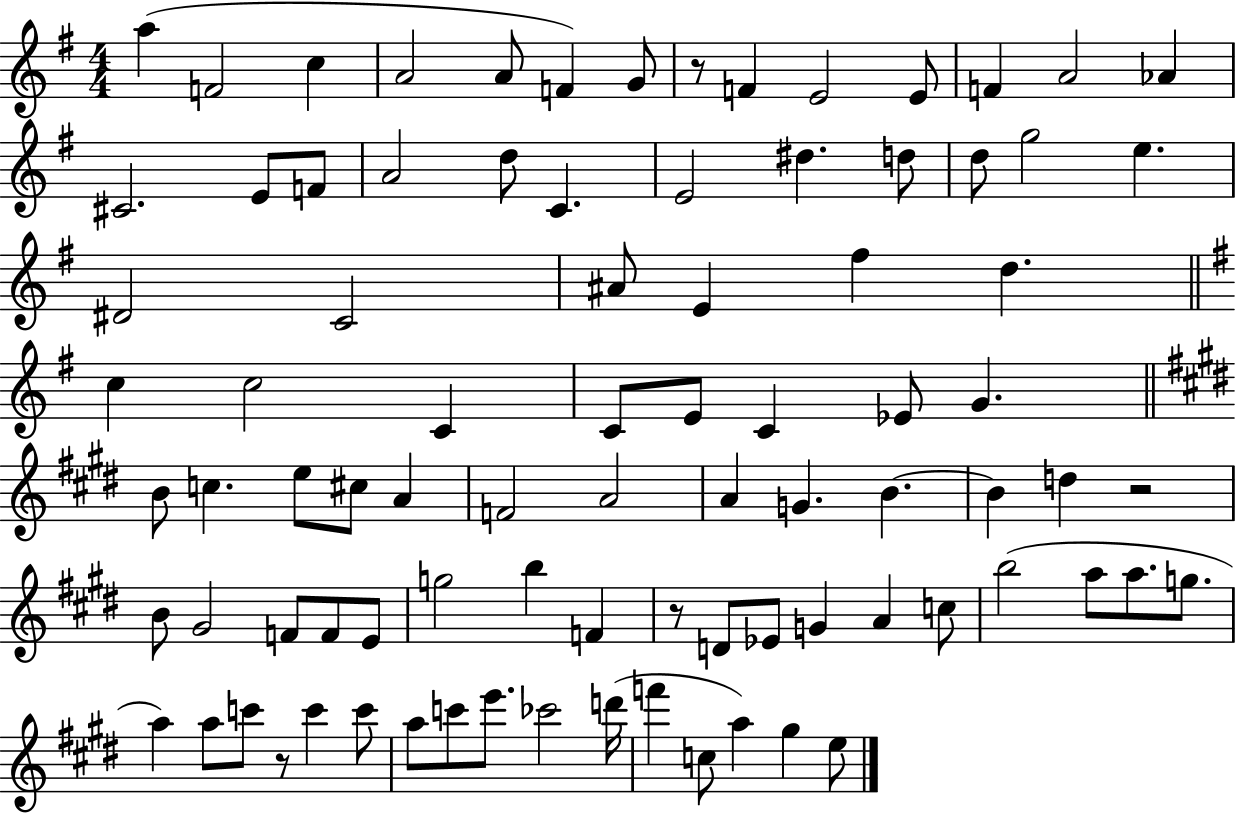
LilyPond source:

{
  \clef treble
  \numericTimeSignature
  \time 4/4
  \key g \major
  a''4( f'2 c''4 | a'2 a'8 f'4) g'8 | r8 f'4 e'2 e'8 | f'4 a'2 aes'4 | \break cis'2. e'8 f'8 | a'2 d''8 c'4. | e'2 dis''4. d''8 | d''8 g''2 e''4. | \break dis'2 c'2 | ais'8 e'4 fis''4 d''4. | \bar "||" \break \key e \minor c''4 c''2 c'4 | c'8 e'8 c'4 ees'8 g'4. | \bar "||" \break \key e \major b'8 c''4. e''8 cis''8 a'4 | f'2 a'2 | a'4 g'4. b'4.~ | b'4 d''4 r2 | \break b'8 gis'2 f'8 f'8 e'8 | g''2 b''4 f'4 | r8 d'8 ees'8 g'4 a'4 c''8 | b''2( a''8 a''8. g''8. | \break a''4) a''8 c'''8 r8 c'''4 c'''8 | a''8 c'''8 e'''8. ces'''2 d'''16( | f'''4 c''8 a''4) gis''4 e''8 | \bar "|."
}